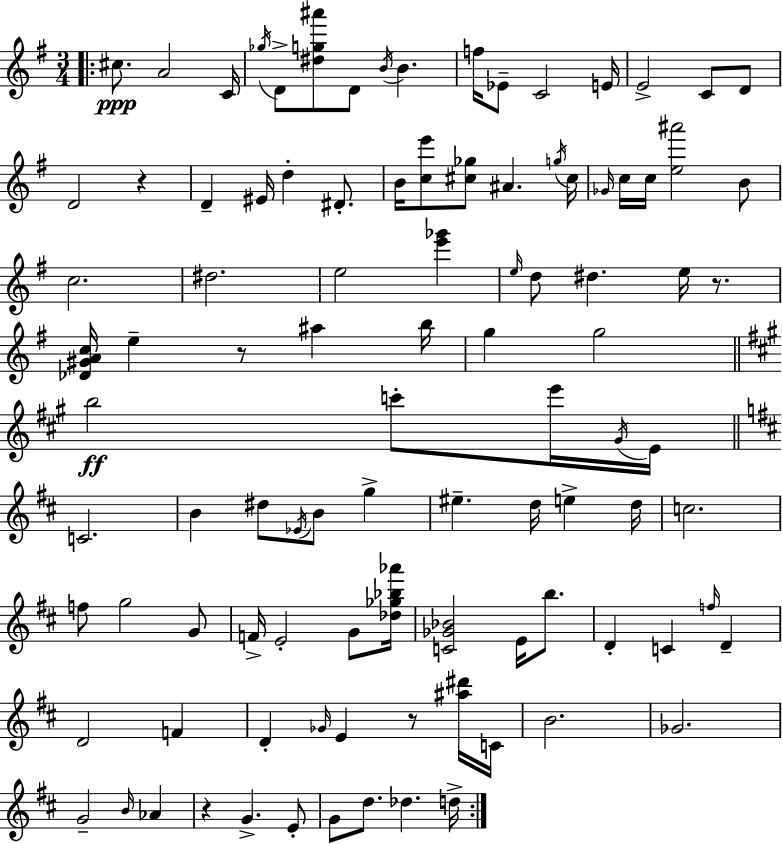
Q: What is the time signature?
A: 3/4